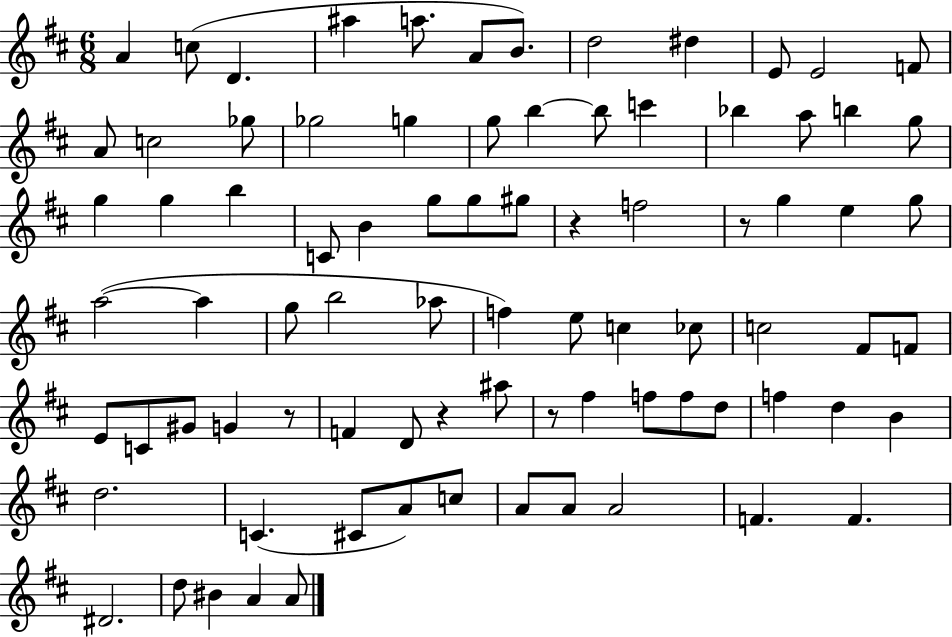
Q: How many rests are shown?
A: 5